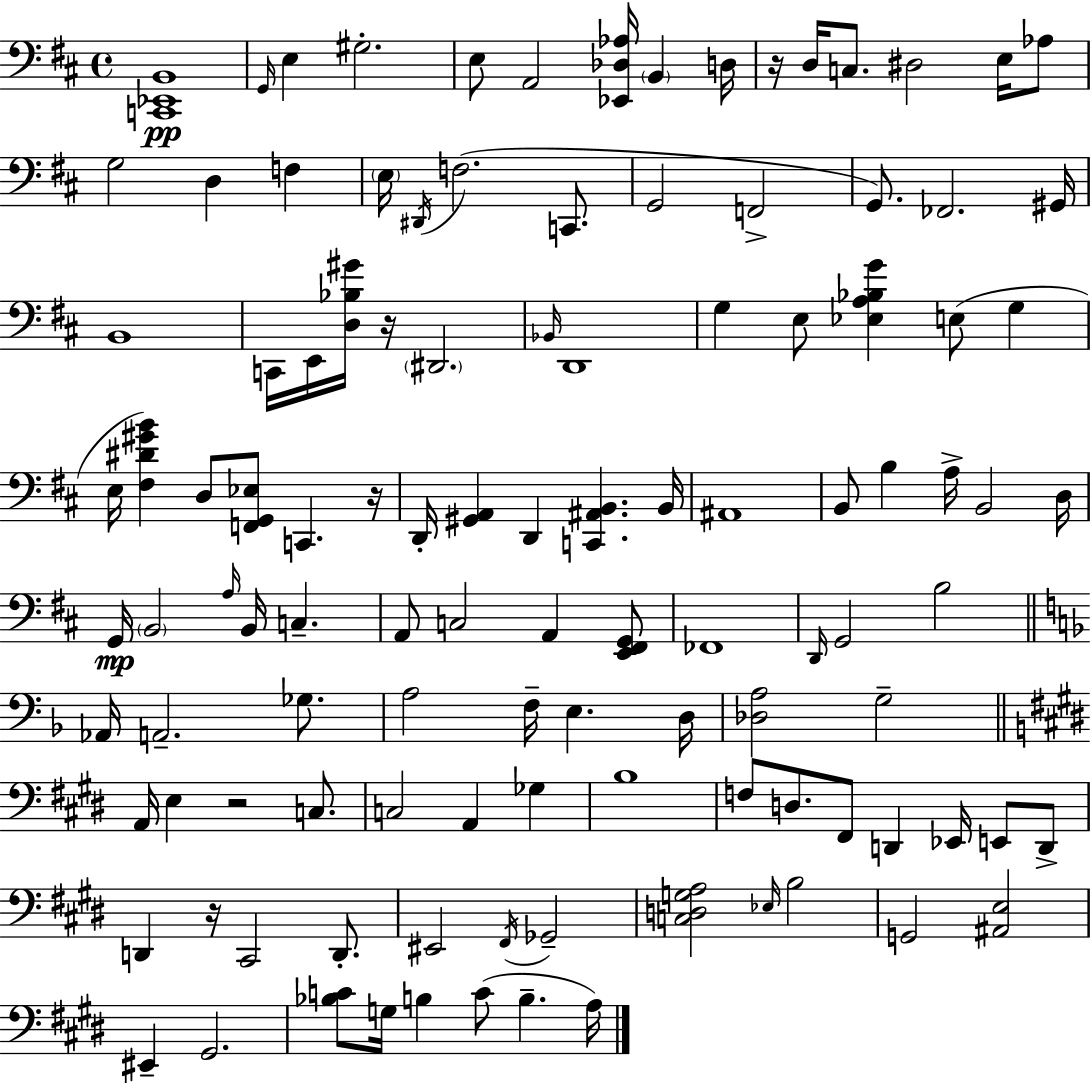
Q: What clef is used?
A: bass